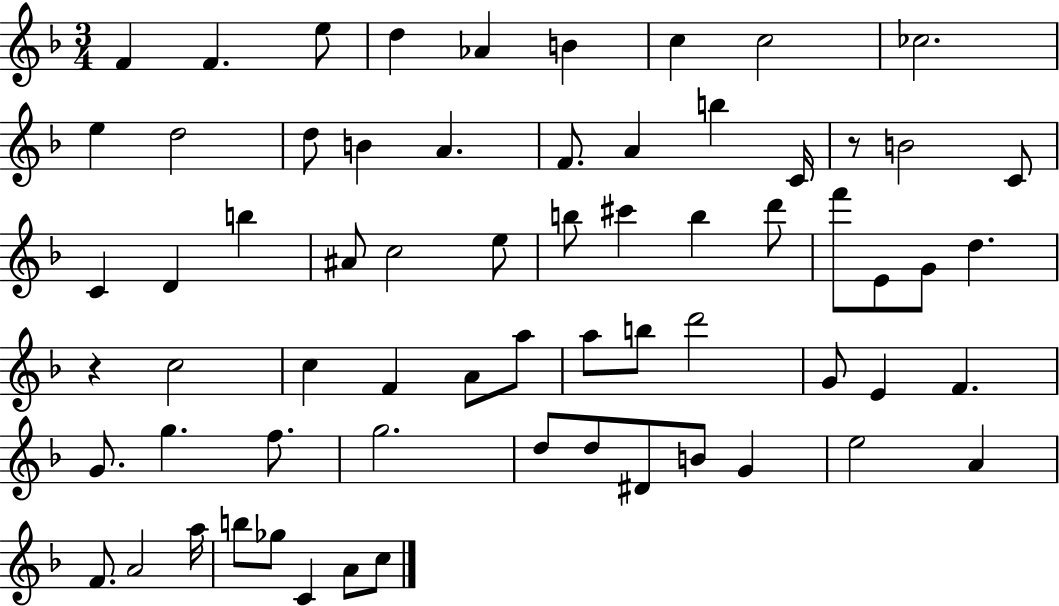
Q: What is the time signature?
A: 3/4